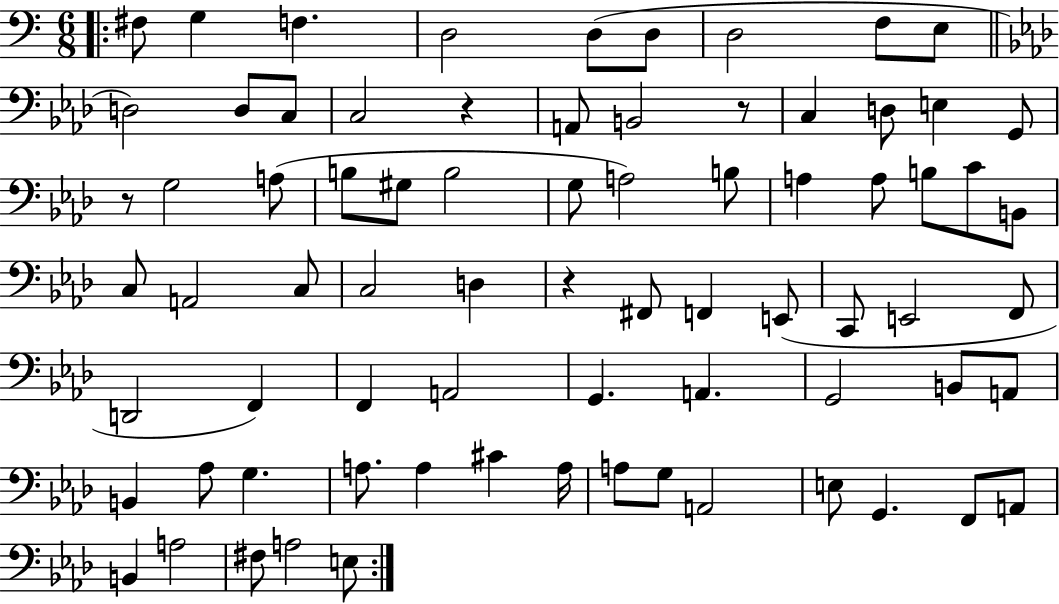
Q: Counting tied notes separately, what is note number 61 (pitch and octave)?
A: G3